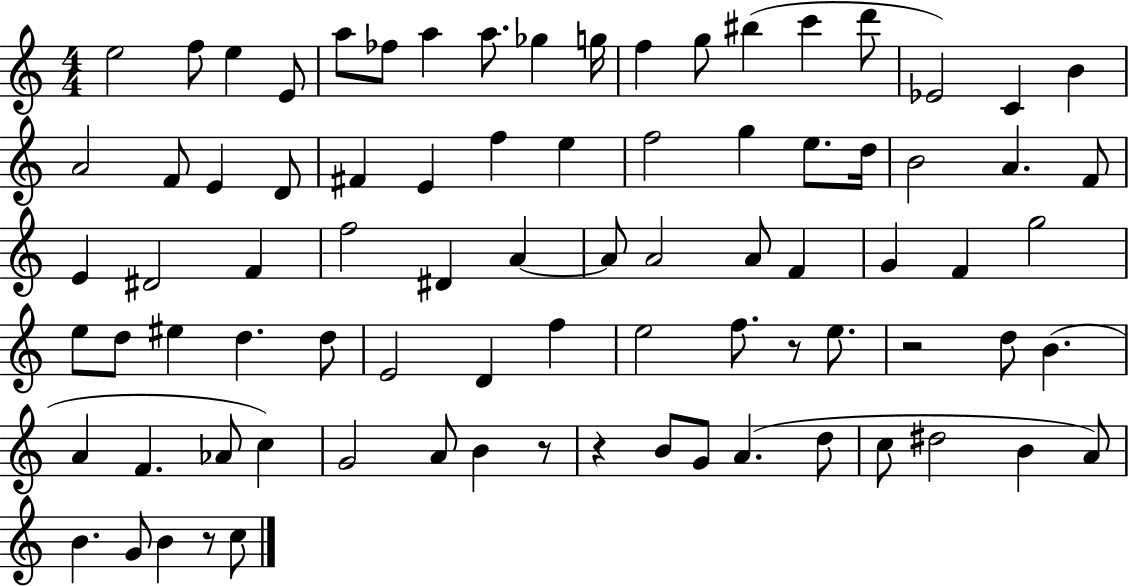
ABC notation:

X:1
T:
M:4/4
L:1/8
K:C
e4 f e2 E | a _f a2 a3/2 _g2 =g/2 | f2 g (^b2 c'2 d' | _E4) C2 B2 |
A4 F E2 D | ^F2 E2 =f2 e2 | f4 g2 e3/2 d/2 | B4 A3 F |
E2 ^D4 F2 | f4 ^D2 A2- | A A4 A F2 | G2 F2 g4 |
e d ^e2 d3 d | E4 D2 f2 | e4 f3/2 z e3/2 | z4 d (B3 |
A2 F3 _A c2) | G4 A B2 z | z2 B G (A3 d | c ^d4 B2 A) |
B3 G B2 z c |]